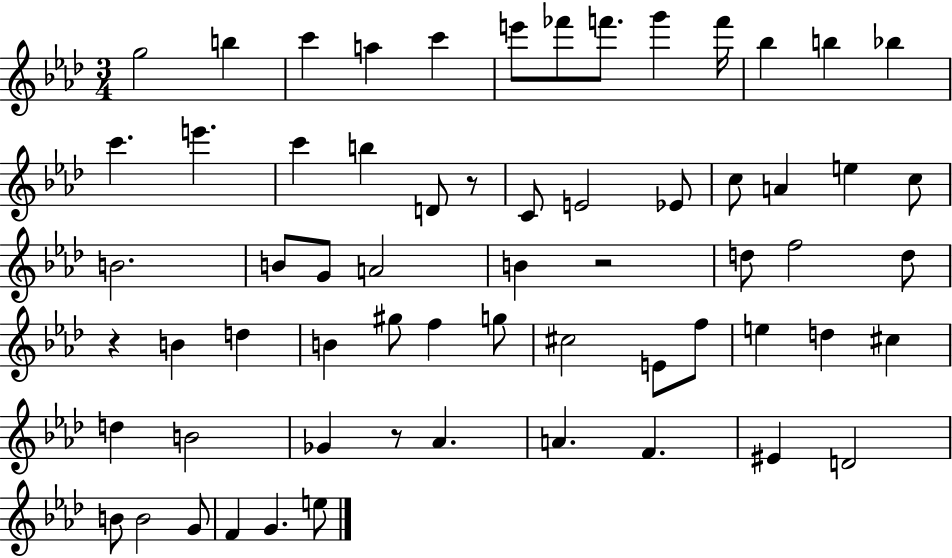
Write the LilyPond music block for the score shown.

{
  \clef treble
  \numericTimeSignature
  \time 3/4
  \key aes \major
  g''2 b''4 | c'''4 a''4 c'''4 | e'''8 fes'''8 f'''8. g'''4 f'''16 | bes''4 b''4 bes''4 | \break c'''4. e'''4. | c'''4 b''4 d'8 r8 | c'8 e'2 ees'8 | c''8 a'4 e''4 c''8 | \break b'2. | b'8 g'8 a'2 | b'4 r2 | d''8 f''2 d''8 | \break r4 b'4 d''4 | b'4 gis''8 f''4 g''8 | cis''2 e'8 f''8 | e''4 d''4 cis''4 | \break d''4 b'2 | ges'4 r8 aes'4. | a'4. f'4. | eis'4 d'2 | \break b'8 b'2 g'8 | f'4 g'4. e''8 | \bar "|."
}